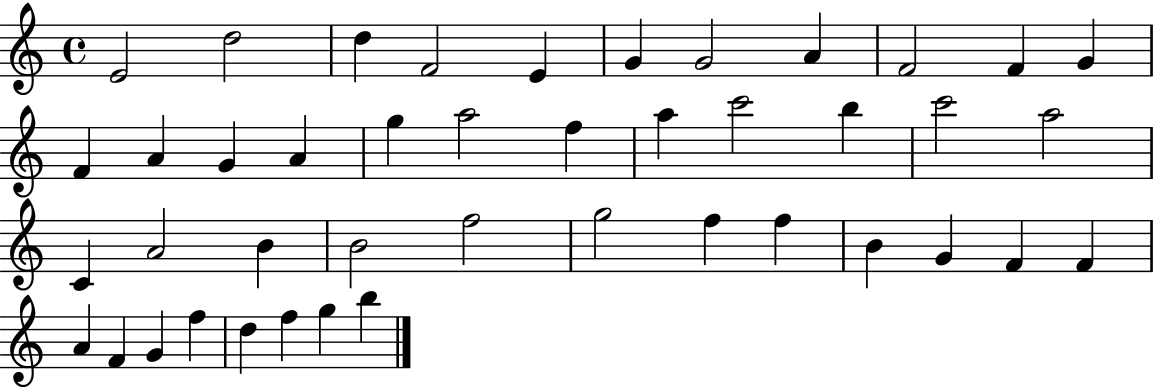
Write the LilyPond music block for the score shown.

{
  \clef treble
  \time 4/4
  \defaultTimeSignature
  \key c \major
  e'2 d''2 | d''4 f'2 e'4 | g'4 g'2 a'4 | f'2 f'4 g'4 | \break f'4 a'4 g'4 a'4 | g''4 a''2 f''4 | a''4 c'''2 b''4 | c'''2 a''2 | \break c'4 a'2 b'4 | b'2 f''2 | g''2 f''4 f''4 | b'4 g'4 f'4 f'4 | \break a'4 f'4 g'4 f''4 | d''4 f''4 g''4 b''4 | \bar "|."
}